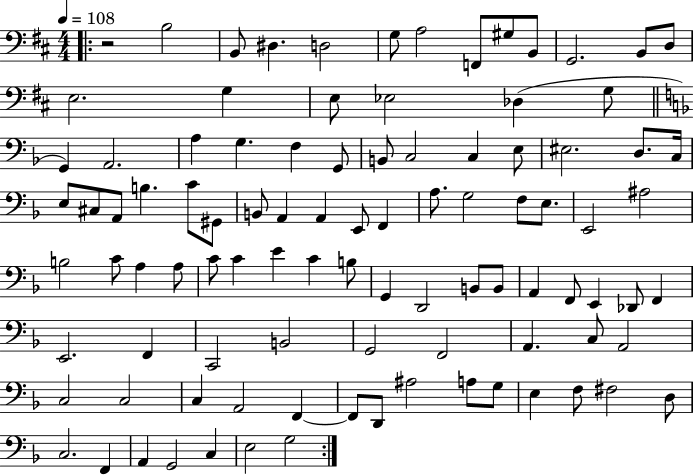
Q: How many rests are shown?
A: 1